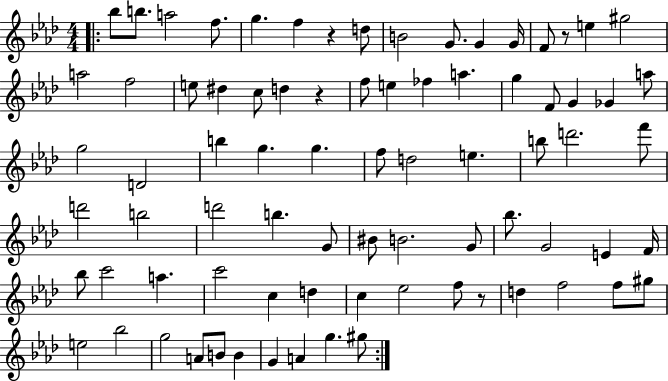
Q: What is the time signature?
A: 4/4